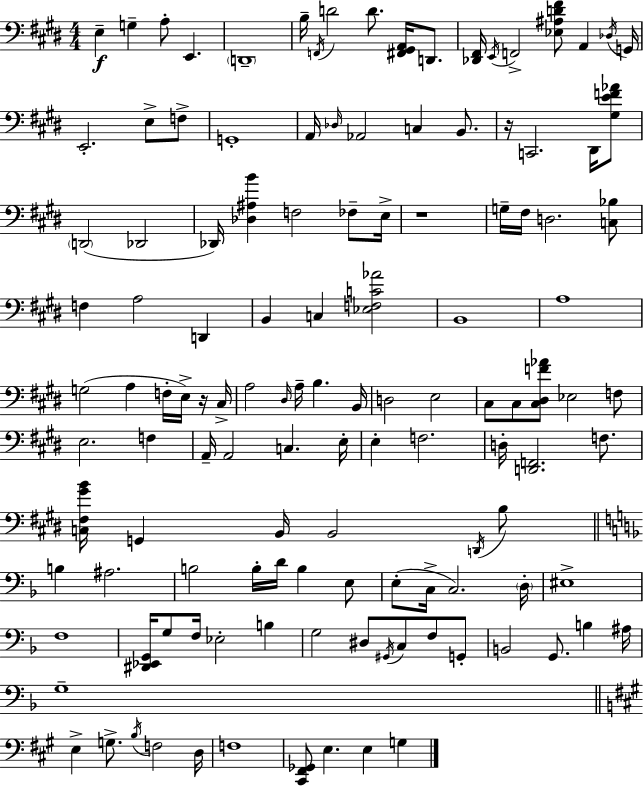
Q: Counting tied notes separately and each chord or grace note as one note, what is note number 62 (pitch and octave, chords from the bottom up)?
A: C#3